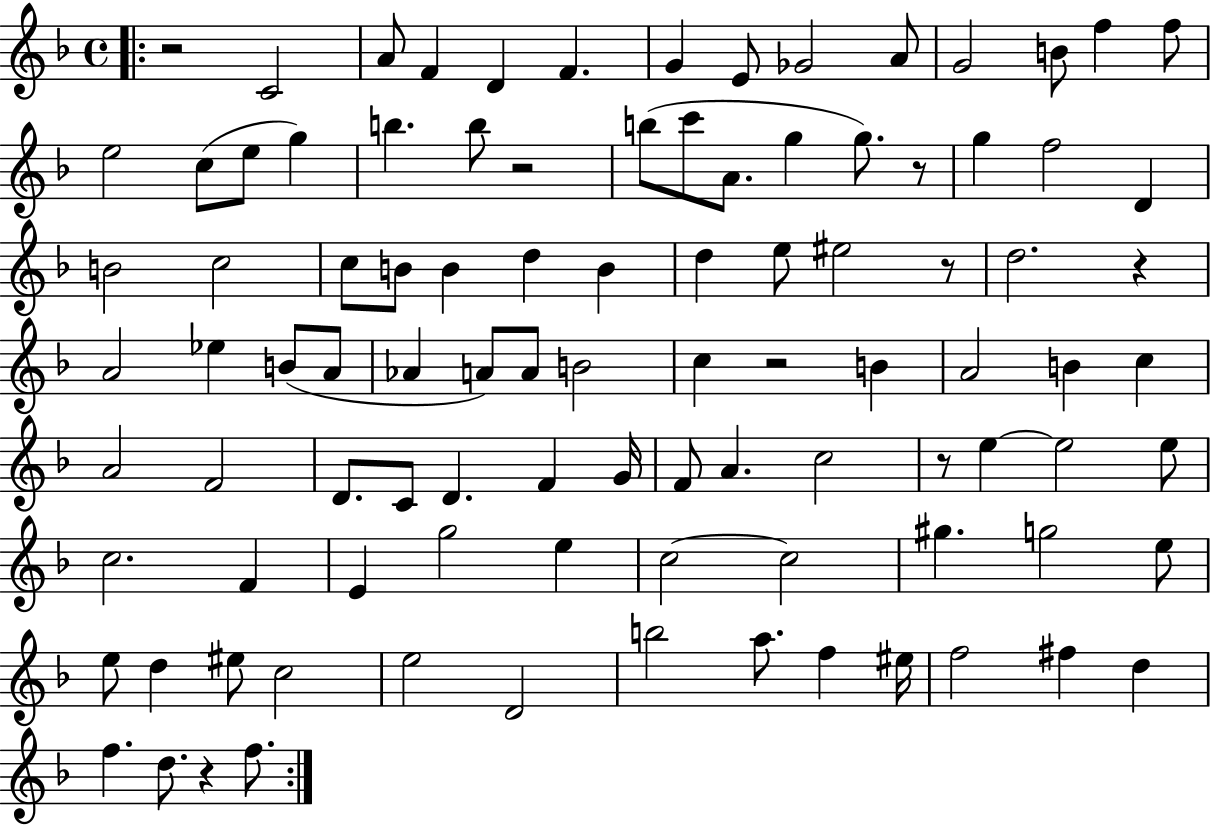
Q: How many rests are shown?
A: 8